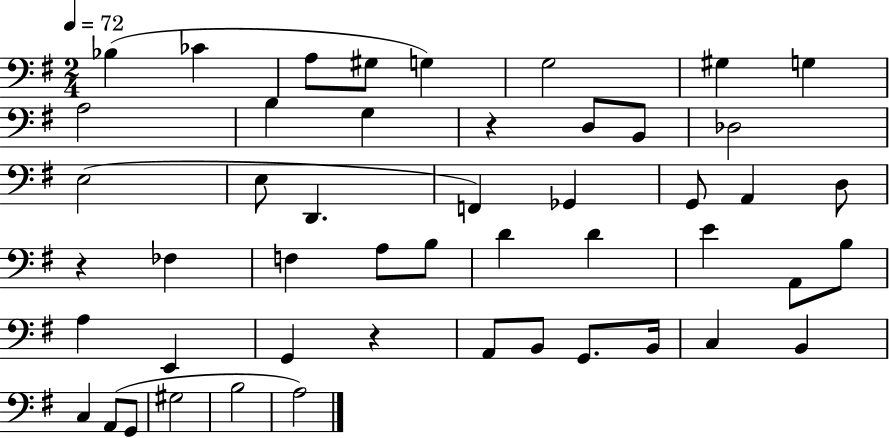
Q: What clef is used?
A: bass